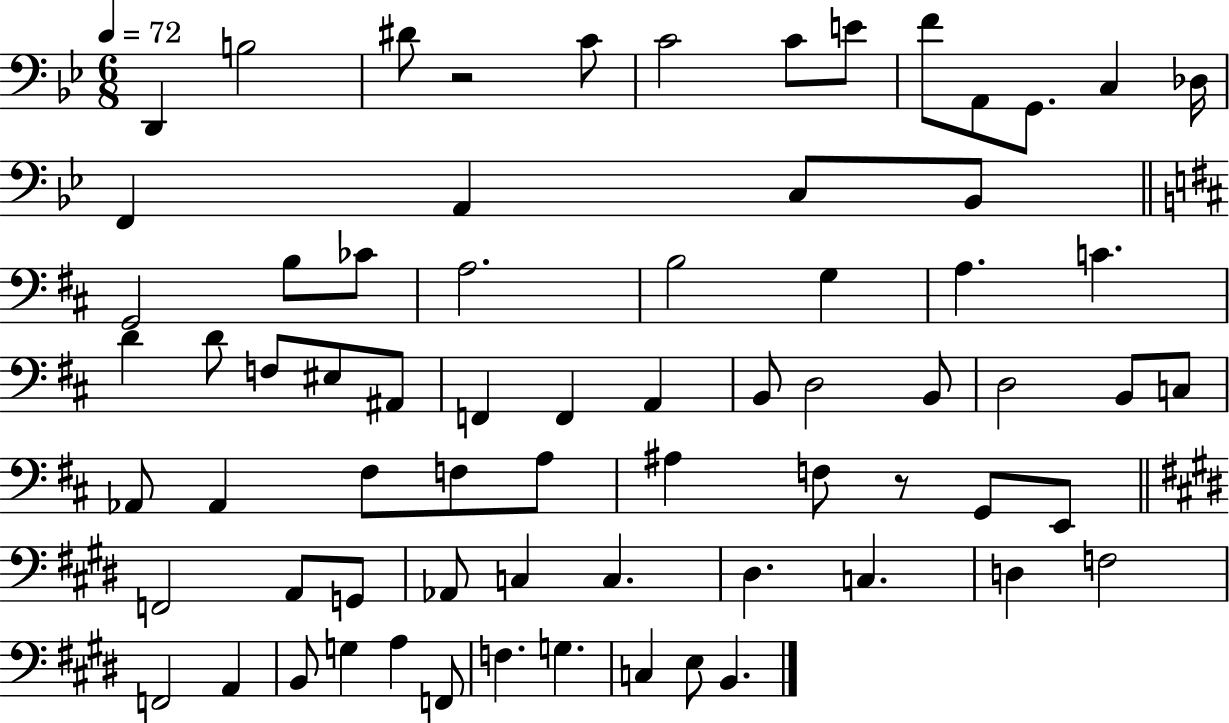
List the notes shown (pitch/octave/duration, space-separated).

D2/q B3/h D#4/e R/h C4/e C4/h C4/e E4/e F4/e A2/e G2/e. C3/q Db3/s F2/q A2/q C3/e Bb2/e G2/h B3/e Cb4/e A3/h. B3/h G3/q A3/q. C4/q. D4/q D4/e F3/e E#3/e A#2/e F2/q F2/q A2/q B2/e D3/h B2/e D3/h B2/e C3/e Ab2/e Ab2/q F#3/e F3/e A3/e A#3/q F3/e R/e G2/e E2/e F2/h A2/e G2/e Ab2/e C3/q C3/q. D#3/q. C3/q. D3/q F3/h F2/h A2/q B2/e G3/q A3/q F2/e F3/q. G3/q. C3/q E3/e B2/q.